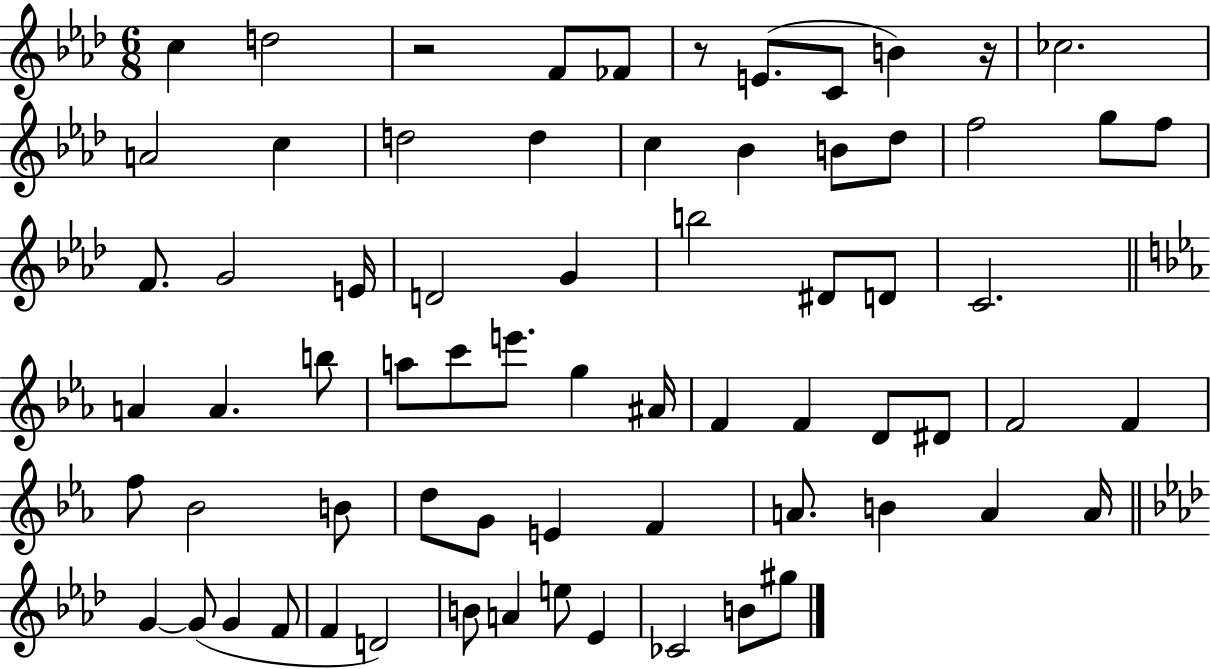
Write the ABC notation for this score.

X:1
T:
M:6/8
L:1/8
K:Ab
c2 =d4 | z4 F _F | z (=E3/2 C =B2) z/2 | _c6 |
=A4 c2 | =d4 =d2 | c2 B2 =B d | f4 g f |
F3/2 G4 =E/2 | =D4 G2 | =b4 ^D =D | C6 ||
K:Eb
=A2 =A3 =b | =a c' =e'3/2 g2 ^A/2 | F2 F2 D ^D | F4 F2 |
f B4 =B | d G =E2 F2 | =A3/2 =B2 =A2 =A/2 ||
K:Fm
G2- (G G2 F | F2 =D4) | =B =A2 =e _E2 | _C4 =B ^g |]